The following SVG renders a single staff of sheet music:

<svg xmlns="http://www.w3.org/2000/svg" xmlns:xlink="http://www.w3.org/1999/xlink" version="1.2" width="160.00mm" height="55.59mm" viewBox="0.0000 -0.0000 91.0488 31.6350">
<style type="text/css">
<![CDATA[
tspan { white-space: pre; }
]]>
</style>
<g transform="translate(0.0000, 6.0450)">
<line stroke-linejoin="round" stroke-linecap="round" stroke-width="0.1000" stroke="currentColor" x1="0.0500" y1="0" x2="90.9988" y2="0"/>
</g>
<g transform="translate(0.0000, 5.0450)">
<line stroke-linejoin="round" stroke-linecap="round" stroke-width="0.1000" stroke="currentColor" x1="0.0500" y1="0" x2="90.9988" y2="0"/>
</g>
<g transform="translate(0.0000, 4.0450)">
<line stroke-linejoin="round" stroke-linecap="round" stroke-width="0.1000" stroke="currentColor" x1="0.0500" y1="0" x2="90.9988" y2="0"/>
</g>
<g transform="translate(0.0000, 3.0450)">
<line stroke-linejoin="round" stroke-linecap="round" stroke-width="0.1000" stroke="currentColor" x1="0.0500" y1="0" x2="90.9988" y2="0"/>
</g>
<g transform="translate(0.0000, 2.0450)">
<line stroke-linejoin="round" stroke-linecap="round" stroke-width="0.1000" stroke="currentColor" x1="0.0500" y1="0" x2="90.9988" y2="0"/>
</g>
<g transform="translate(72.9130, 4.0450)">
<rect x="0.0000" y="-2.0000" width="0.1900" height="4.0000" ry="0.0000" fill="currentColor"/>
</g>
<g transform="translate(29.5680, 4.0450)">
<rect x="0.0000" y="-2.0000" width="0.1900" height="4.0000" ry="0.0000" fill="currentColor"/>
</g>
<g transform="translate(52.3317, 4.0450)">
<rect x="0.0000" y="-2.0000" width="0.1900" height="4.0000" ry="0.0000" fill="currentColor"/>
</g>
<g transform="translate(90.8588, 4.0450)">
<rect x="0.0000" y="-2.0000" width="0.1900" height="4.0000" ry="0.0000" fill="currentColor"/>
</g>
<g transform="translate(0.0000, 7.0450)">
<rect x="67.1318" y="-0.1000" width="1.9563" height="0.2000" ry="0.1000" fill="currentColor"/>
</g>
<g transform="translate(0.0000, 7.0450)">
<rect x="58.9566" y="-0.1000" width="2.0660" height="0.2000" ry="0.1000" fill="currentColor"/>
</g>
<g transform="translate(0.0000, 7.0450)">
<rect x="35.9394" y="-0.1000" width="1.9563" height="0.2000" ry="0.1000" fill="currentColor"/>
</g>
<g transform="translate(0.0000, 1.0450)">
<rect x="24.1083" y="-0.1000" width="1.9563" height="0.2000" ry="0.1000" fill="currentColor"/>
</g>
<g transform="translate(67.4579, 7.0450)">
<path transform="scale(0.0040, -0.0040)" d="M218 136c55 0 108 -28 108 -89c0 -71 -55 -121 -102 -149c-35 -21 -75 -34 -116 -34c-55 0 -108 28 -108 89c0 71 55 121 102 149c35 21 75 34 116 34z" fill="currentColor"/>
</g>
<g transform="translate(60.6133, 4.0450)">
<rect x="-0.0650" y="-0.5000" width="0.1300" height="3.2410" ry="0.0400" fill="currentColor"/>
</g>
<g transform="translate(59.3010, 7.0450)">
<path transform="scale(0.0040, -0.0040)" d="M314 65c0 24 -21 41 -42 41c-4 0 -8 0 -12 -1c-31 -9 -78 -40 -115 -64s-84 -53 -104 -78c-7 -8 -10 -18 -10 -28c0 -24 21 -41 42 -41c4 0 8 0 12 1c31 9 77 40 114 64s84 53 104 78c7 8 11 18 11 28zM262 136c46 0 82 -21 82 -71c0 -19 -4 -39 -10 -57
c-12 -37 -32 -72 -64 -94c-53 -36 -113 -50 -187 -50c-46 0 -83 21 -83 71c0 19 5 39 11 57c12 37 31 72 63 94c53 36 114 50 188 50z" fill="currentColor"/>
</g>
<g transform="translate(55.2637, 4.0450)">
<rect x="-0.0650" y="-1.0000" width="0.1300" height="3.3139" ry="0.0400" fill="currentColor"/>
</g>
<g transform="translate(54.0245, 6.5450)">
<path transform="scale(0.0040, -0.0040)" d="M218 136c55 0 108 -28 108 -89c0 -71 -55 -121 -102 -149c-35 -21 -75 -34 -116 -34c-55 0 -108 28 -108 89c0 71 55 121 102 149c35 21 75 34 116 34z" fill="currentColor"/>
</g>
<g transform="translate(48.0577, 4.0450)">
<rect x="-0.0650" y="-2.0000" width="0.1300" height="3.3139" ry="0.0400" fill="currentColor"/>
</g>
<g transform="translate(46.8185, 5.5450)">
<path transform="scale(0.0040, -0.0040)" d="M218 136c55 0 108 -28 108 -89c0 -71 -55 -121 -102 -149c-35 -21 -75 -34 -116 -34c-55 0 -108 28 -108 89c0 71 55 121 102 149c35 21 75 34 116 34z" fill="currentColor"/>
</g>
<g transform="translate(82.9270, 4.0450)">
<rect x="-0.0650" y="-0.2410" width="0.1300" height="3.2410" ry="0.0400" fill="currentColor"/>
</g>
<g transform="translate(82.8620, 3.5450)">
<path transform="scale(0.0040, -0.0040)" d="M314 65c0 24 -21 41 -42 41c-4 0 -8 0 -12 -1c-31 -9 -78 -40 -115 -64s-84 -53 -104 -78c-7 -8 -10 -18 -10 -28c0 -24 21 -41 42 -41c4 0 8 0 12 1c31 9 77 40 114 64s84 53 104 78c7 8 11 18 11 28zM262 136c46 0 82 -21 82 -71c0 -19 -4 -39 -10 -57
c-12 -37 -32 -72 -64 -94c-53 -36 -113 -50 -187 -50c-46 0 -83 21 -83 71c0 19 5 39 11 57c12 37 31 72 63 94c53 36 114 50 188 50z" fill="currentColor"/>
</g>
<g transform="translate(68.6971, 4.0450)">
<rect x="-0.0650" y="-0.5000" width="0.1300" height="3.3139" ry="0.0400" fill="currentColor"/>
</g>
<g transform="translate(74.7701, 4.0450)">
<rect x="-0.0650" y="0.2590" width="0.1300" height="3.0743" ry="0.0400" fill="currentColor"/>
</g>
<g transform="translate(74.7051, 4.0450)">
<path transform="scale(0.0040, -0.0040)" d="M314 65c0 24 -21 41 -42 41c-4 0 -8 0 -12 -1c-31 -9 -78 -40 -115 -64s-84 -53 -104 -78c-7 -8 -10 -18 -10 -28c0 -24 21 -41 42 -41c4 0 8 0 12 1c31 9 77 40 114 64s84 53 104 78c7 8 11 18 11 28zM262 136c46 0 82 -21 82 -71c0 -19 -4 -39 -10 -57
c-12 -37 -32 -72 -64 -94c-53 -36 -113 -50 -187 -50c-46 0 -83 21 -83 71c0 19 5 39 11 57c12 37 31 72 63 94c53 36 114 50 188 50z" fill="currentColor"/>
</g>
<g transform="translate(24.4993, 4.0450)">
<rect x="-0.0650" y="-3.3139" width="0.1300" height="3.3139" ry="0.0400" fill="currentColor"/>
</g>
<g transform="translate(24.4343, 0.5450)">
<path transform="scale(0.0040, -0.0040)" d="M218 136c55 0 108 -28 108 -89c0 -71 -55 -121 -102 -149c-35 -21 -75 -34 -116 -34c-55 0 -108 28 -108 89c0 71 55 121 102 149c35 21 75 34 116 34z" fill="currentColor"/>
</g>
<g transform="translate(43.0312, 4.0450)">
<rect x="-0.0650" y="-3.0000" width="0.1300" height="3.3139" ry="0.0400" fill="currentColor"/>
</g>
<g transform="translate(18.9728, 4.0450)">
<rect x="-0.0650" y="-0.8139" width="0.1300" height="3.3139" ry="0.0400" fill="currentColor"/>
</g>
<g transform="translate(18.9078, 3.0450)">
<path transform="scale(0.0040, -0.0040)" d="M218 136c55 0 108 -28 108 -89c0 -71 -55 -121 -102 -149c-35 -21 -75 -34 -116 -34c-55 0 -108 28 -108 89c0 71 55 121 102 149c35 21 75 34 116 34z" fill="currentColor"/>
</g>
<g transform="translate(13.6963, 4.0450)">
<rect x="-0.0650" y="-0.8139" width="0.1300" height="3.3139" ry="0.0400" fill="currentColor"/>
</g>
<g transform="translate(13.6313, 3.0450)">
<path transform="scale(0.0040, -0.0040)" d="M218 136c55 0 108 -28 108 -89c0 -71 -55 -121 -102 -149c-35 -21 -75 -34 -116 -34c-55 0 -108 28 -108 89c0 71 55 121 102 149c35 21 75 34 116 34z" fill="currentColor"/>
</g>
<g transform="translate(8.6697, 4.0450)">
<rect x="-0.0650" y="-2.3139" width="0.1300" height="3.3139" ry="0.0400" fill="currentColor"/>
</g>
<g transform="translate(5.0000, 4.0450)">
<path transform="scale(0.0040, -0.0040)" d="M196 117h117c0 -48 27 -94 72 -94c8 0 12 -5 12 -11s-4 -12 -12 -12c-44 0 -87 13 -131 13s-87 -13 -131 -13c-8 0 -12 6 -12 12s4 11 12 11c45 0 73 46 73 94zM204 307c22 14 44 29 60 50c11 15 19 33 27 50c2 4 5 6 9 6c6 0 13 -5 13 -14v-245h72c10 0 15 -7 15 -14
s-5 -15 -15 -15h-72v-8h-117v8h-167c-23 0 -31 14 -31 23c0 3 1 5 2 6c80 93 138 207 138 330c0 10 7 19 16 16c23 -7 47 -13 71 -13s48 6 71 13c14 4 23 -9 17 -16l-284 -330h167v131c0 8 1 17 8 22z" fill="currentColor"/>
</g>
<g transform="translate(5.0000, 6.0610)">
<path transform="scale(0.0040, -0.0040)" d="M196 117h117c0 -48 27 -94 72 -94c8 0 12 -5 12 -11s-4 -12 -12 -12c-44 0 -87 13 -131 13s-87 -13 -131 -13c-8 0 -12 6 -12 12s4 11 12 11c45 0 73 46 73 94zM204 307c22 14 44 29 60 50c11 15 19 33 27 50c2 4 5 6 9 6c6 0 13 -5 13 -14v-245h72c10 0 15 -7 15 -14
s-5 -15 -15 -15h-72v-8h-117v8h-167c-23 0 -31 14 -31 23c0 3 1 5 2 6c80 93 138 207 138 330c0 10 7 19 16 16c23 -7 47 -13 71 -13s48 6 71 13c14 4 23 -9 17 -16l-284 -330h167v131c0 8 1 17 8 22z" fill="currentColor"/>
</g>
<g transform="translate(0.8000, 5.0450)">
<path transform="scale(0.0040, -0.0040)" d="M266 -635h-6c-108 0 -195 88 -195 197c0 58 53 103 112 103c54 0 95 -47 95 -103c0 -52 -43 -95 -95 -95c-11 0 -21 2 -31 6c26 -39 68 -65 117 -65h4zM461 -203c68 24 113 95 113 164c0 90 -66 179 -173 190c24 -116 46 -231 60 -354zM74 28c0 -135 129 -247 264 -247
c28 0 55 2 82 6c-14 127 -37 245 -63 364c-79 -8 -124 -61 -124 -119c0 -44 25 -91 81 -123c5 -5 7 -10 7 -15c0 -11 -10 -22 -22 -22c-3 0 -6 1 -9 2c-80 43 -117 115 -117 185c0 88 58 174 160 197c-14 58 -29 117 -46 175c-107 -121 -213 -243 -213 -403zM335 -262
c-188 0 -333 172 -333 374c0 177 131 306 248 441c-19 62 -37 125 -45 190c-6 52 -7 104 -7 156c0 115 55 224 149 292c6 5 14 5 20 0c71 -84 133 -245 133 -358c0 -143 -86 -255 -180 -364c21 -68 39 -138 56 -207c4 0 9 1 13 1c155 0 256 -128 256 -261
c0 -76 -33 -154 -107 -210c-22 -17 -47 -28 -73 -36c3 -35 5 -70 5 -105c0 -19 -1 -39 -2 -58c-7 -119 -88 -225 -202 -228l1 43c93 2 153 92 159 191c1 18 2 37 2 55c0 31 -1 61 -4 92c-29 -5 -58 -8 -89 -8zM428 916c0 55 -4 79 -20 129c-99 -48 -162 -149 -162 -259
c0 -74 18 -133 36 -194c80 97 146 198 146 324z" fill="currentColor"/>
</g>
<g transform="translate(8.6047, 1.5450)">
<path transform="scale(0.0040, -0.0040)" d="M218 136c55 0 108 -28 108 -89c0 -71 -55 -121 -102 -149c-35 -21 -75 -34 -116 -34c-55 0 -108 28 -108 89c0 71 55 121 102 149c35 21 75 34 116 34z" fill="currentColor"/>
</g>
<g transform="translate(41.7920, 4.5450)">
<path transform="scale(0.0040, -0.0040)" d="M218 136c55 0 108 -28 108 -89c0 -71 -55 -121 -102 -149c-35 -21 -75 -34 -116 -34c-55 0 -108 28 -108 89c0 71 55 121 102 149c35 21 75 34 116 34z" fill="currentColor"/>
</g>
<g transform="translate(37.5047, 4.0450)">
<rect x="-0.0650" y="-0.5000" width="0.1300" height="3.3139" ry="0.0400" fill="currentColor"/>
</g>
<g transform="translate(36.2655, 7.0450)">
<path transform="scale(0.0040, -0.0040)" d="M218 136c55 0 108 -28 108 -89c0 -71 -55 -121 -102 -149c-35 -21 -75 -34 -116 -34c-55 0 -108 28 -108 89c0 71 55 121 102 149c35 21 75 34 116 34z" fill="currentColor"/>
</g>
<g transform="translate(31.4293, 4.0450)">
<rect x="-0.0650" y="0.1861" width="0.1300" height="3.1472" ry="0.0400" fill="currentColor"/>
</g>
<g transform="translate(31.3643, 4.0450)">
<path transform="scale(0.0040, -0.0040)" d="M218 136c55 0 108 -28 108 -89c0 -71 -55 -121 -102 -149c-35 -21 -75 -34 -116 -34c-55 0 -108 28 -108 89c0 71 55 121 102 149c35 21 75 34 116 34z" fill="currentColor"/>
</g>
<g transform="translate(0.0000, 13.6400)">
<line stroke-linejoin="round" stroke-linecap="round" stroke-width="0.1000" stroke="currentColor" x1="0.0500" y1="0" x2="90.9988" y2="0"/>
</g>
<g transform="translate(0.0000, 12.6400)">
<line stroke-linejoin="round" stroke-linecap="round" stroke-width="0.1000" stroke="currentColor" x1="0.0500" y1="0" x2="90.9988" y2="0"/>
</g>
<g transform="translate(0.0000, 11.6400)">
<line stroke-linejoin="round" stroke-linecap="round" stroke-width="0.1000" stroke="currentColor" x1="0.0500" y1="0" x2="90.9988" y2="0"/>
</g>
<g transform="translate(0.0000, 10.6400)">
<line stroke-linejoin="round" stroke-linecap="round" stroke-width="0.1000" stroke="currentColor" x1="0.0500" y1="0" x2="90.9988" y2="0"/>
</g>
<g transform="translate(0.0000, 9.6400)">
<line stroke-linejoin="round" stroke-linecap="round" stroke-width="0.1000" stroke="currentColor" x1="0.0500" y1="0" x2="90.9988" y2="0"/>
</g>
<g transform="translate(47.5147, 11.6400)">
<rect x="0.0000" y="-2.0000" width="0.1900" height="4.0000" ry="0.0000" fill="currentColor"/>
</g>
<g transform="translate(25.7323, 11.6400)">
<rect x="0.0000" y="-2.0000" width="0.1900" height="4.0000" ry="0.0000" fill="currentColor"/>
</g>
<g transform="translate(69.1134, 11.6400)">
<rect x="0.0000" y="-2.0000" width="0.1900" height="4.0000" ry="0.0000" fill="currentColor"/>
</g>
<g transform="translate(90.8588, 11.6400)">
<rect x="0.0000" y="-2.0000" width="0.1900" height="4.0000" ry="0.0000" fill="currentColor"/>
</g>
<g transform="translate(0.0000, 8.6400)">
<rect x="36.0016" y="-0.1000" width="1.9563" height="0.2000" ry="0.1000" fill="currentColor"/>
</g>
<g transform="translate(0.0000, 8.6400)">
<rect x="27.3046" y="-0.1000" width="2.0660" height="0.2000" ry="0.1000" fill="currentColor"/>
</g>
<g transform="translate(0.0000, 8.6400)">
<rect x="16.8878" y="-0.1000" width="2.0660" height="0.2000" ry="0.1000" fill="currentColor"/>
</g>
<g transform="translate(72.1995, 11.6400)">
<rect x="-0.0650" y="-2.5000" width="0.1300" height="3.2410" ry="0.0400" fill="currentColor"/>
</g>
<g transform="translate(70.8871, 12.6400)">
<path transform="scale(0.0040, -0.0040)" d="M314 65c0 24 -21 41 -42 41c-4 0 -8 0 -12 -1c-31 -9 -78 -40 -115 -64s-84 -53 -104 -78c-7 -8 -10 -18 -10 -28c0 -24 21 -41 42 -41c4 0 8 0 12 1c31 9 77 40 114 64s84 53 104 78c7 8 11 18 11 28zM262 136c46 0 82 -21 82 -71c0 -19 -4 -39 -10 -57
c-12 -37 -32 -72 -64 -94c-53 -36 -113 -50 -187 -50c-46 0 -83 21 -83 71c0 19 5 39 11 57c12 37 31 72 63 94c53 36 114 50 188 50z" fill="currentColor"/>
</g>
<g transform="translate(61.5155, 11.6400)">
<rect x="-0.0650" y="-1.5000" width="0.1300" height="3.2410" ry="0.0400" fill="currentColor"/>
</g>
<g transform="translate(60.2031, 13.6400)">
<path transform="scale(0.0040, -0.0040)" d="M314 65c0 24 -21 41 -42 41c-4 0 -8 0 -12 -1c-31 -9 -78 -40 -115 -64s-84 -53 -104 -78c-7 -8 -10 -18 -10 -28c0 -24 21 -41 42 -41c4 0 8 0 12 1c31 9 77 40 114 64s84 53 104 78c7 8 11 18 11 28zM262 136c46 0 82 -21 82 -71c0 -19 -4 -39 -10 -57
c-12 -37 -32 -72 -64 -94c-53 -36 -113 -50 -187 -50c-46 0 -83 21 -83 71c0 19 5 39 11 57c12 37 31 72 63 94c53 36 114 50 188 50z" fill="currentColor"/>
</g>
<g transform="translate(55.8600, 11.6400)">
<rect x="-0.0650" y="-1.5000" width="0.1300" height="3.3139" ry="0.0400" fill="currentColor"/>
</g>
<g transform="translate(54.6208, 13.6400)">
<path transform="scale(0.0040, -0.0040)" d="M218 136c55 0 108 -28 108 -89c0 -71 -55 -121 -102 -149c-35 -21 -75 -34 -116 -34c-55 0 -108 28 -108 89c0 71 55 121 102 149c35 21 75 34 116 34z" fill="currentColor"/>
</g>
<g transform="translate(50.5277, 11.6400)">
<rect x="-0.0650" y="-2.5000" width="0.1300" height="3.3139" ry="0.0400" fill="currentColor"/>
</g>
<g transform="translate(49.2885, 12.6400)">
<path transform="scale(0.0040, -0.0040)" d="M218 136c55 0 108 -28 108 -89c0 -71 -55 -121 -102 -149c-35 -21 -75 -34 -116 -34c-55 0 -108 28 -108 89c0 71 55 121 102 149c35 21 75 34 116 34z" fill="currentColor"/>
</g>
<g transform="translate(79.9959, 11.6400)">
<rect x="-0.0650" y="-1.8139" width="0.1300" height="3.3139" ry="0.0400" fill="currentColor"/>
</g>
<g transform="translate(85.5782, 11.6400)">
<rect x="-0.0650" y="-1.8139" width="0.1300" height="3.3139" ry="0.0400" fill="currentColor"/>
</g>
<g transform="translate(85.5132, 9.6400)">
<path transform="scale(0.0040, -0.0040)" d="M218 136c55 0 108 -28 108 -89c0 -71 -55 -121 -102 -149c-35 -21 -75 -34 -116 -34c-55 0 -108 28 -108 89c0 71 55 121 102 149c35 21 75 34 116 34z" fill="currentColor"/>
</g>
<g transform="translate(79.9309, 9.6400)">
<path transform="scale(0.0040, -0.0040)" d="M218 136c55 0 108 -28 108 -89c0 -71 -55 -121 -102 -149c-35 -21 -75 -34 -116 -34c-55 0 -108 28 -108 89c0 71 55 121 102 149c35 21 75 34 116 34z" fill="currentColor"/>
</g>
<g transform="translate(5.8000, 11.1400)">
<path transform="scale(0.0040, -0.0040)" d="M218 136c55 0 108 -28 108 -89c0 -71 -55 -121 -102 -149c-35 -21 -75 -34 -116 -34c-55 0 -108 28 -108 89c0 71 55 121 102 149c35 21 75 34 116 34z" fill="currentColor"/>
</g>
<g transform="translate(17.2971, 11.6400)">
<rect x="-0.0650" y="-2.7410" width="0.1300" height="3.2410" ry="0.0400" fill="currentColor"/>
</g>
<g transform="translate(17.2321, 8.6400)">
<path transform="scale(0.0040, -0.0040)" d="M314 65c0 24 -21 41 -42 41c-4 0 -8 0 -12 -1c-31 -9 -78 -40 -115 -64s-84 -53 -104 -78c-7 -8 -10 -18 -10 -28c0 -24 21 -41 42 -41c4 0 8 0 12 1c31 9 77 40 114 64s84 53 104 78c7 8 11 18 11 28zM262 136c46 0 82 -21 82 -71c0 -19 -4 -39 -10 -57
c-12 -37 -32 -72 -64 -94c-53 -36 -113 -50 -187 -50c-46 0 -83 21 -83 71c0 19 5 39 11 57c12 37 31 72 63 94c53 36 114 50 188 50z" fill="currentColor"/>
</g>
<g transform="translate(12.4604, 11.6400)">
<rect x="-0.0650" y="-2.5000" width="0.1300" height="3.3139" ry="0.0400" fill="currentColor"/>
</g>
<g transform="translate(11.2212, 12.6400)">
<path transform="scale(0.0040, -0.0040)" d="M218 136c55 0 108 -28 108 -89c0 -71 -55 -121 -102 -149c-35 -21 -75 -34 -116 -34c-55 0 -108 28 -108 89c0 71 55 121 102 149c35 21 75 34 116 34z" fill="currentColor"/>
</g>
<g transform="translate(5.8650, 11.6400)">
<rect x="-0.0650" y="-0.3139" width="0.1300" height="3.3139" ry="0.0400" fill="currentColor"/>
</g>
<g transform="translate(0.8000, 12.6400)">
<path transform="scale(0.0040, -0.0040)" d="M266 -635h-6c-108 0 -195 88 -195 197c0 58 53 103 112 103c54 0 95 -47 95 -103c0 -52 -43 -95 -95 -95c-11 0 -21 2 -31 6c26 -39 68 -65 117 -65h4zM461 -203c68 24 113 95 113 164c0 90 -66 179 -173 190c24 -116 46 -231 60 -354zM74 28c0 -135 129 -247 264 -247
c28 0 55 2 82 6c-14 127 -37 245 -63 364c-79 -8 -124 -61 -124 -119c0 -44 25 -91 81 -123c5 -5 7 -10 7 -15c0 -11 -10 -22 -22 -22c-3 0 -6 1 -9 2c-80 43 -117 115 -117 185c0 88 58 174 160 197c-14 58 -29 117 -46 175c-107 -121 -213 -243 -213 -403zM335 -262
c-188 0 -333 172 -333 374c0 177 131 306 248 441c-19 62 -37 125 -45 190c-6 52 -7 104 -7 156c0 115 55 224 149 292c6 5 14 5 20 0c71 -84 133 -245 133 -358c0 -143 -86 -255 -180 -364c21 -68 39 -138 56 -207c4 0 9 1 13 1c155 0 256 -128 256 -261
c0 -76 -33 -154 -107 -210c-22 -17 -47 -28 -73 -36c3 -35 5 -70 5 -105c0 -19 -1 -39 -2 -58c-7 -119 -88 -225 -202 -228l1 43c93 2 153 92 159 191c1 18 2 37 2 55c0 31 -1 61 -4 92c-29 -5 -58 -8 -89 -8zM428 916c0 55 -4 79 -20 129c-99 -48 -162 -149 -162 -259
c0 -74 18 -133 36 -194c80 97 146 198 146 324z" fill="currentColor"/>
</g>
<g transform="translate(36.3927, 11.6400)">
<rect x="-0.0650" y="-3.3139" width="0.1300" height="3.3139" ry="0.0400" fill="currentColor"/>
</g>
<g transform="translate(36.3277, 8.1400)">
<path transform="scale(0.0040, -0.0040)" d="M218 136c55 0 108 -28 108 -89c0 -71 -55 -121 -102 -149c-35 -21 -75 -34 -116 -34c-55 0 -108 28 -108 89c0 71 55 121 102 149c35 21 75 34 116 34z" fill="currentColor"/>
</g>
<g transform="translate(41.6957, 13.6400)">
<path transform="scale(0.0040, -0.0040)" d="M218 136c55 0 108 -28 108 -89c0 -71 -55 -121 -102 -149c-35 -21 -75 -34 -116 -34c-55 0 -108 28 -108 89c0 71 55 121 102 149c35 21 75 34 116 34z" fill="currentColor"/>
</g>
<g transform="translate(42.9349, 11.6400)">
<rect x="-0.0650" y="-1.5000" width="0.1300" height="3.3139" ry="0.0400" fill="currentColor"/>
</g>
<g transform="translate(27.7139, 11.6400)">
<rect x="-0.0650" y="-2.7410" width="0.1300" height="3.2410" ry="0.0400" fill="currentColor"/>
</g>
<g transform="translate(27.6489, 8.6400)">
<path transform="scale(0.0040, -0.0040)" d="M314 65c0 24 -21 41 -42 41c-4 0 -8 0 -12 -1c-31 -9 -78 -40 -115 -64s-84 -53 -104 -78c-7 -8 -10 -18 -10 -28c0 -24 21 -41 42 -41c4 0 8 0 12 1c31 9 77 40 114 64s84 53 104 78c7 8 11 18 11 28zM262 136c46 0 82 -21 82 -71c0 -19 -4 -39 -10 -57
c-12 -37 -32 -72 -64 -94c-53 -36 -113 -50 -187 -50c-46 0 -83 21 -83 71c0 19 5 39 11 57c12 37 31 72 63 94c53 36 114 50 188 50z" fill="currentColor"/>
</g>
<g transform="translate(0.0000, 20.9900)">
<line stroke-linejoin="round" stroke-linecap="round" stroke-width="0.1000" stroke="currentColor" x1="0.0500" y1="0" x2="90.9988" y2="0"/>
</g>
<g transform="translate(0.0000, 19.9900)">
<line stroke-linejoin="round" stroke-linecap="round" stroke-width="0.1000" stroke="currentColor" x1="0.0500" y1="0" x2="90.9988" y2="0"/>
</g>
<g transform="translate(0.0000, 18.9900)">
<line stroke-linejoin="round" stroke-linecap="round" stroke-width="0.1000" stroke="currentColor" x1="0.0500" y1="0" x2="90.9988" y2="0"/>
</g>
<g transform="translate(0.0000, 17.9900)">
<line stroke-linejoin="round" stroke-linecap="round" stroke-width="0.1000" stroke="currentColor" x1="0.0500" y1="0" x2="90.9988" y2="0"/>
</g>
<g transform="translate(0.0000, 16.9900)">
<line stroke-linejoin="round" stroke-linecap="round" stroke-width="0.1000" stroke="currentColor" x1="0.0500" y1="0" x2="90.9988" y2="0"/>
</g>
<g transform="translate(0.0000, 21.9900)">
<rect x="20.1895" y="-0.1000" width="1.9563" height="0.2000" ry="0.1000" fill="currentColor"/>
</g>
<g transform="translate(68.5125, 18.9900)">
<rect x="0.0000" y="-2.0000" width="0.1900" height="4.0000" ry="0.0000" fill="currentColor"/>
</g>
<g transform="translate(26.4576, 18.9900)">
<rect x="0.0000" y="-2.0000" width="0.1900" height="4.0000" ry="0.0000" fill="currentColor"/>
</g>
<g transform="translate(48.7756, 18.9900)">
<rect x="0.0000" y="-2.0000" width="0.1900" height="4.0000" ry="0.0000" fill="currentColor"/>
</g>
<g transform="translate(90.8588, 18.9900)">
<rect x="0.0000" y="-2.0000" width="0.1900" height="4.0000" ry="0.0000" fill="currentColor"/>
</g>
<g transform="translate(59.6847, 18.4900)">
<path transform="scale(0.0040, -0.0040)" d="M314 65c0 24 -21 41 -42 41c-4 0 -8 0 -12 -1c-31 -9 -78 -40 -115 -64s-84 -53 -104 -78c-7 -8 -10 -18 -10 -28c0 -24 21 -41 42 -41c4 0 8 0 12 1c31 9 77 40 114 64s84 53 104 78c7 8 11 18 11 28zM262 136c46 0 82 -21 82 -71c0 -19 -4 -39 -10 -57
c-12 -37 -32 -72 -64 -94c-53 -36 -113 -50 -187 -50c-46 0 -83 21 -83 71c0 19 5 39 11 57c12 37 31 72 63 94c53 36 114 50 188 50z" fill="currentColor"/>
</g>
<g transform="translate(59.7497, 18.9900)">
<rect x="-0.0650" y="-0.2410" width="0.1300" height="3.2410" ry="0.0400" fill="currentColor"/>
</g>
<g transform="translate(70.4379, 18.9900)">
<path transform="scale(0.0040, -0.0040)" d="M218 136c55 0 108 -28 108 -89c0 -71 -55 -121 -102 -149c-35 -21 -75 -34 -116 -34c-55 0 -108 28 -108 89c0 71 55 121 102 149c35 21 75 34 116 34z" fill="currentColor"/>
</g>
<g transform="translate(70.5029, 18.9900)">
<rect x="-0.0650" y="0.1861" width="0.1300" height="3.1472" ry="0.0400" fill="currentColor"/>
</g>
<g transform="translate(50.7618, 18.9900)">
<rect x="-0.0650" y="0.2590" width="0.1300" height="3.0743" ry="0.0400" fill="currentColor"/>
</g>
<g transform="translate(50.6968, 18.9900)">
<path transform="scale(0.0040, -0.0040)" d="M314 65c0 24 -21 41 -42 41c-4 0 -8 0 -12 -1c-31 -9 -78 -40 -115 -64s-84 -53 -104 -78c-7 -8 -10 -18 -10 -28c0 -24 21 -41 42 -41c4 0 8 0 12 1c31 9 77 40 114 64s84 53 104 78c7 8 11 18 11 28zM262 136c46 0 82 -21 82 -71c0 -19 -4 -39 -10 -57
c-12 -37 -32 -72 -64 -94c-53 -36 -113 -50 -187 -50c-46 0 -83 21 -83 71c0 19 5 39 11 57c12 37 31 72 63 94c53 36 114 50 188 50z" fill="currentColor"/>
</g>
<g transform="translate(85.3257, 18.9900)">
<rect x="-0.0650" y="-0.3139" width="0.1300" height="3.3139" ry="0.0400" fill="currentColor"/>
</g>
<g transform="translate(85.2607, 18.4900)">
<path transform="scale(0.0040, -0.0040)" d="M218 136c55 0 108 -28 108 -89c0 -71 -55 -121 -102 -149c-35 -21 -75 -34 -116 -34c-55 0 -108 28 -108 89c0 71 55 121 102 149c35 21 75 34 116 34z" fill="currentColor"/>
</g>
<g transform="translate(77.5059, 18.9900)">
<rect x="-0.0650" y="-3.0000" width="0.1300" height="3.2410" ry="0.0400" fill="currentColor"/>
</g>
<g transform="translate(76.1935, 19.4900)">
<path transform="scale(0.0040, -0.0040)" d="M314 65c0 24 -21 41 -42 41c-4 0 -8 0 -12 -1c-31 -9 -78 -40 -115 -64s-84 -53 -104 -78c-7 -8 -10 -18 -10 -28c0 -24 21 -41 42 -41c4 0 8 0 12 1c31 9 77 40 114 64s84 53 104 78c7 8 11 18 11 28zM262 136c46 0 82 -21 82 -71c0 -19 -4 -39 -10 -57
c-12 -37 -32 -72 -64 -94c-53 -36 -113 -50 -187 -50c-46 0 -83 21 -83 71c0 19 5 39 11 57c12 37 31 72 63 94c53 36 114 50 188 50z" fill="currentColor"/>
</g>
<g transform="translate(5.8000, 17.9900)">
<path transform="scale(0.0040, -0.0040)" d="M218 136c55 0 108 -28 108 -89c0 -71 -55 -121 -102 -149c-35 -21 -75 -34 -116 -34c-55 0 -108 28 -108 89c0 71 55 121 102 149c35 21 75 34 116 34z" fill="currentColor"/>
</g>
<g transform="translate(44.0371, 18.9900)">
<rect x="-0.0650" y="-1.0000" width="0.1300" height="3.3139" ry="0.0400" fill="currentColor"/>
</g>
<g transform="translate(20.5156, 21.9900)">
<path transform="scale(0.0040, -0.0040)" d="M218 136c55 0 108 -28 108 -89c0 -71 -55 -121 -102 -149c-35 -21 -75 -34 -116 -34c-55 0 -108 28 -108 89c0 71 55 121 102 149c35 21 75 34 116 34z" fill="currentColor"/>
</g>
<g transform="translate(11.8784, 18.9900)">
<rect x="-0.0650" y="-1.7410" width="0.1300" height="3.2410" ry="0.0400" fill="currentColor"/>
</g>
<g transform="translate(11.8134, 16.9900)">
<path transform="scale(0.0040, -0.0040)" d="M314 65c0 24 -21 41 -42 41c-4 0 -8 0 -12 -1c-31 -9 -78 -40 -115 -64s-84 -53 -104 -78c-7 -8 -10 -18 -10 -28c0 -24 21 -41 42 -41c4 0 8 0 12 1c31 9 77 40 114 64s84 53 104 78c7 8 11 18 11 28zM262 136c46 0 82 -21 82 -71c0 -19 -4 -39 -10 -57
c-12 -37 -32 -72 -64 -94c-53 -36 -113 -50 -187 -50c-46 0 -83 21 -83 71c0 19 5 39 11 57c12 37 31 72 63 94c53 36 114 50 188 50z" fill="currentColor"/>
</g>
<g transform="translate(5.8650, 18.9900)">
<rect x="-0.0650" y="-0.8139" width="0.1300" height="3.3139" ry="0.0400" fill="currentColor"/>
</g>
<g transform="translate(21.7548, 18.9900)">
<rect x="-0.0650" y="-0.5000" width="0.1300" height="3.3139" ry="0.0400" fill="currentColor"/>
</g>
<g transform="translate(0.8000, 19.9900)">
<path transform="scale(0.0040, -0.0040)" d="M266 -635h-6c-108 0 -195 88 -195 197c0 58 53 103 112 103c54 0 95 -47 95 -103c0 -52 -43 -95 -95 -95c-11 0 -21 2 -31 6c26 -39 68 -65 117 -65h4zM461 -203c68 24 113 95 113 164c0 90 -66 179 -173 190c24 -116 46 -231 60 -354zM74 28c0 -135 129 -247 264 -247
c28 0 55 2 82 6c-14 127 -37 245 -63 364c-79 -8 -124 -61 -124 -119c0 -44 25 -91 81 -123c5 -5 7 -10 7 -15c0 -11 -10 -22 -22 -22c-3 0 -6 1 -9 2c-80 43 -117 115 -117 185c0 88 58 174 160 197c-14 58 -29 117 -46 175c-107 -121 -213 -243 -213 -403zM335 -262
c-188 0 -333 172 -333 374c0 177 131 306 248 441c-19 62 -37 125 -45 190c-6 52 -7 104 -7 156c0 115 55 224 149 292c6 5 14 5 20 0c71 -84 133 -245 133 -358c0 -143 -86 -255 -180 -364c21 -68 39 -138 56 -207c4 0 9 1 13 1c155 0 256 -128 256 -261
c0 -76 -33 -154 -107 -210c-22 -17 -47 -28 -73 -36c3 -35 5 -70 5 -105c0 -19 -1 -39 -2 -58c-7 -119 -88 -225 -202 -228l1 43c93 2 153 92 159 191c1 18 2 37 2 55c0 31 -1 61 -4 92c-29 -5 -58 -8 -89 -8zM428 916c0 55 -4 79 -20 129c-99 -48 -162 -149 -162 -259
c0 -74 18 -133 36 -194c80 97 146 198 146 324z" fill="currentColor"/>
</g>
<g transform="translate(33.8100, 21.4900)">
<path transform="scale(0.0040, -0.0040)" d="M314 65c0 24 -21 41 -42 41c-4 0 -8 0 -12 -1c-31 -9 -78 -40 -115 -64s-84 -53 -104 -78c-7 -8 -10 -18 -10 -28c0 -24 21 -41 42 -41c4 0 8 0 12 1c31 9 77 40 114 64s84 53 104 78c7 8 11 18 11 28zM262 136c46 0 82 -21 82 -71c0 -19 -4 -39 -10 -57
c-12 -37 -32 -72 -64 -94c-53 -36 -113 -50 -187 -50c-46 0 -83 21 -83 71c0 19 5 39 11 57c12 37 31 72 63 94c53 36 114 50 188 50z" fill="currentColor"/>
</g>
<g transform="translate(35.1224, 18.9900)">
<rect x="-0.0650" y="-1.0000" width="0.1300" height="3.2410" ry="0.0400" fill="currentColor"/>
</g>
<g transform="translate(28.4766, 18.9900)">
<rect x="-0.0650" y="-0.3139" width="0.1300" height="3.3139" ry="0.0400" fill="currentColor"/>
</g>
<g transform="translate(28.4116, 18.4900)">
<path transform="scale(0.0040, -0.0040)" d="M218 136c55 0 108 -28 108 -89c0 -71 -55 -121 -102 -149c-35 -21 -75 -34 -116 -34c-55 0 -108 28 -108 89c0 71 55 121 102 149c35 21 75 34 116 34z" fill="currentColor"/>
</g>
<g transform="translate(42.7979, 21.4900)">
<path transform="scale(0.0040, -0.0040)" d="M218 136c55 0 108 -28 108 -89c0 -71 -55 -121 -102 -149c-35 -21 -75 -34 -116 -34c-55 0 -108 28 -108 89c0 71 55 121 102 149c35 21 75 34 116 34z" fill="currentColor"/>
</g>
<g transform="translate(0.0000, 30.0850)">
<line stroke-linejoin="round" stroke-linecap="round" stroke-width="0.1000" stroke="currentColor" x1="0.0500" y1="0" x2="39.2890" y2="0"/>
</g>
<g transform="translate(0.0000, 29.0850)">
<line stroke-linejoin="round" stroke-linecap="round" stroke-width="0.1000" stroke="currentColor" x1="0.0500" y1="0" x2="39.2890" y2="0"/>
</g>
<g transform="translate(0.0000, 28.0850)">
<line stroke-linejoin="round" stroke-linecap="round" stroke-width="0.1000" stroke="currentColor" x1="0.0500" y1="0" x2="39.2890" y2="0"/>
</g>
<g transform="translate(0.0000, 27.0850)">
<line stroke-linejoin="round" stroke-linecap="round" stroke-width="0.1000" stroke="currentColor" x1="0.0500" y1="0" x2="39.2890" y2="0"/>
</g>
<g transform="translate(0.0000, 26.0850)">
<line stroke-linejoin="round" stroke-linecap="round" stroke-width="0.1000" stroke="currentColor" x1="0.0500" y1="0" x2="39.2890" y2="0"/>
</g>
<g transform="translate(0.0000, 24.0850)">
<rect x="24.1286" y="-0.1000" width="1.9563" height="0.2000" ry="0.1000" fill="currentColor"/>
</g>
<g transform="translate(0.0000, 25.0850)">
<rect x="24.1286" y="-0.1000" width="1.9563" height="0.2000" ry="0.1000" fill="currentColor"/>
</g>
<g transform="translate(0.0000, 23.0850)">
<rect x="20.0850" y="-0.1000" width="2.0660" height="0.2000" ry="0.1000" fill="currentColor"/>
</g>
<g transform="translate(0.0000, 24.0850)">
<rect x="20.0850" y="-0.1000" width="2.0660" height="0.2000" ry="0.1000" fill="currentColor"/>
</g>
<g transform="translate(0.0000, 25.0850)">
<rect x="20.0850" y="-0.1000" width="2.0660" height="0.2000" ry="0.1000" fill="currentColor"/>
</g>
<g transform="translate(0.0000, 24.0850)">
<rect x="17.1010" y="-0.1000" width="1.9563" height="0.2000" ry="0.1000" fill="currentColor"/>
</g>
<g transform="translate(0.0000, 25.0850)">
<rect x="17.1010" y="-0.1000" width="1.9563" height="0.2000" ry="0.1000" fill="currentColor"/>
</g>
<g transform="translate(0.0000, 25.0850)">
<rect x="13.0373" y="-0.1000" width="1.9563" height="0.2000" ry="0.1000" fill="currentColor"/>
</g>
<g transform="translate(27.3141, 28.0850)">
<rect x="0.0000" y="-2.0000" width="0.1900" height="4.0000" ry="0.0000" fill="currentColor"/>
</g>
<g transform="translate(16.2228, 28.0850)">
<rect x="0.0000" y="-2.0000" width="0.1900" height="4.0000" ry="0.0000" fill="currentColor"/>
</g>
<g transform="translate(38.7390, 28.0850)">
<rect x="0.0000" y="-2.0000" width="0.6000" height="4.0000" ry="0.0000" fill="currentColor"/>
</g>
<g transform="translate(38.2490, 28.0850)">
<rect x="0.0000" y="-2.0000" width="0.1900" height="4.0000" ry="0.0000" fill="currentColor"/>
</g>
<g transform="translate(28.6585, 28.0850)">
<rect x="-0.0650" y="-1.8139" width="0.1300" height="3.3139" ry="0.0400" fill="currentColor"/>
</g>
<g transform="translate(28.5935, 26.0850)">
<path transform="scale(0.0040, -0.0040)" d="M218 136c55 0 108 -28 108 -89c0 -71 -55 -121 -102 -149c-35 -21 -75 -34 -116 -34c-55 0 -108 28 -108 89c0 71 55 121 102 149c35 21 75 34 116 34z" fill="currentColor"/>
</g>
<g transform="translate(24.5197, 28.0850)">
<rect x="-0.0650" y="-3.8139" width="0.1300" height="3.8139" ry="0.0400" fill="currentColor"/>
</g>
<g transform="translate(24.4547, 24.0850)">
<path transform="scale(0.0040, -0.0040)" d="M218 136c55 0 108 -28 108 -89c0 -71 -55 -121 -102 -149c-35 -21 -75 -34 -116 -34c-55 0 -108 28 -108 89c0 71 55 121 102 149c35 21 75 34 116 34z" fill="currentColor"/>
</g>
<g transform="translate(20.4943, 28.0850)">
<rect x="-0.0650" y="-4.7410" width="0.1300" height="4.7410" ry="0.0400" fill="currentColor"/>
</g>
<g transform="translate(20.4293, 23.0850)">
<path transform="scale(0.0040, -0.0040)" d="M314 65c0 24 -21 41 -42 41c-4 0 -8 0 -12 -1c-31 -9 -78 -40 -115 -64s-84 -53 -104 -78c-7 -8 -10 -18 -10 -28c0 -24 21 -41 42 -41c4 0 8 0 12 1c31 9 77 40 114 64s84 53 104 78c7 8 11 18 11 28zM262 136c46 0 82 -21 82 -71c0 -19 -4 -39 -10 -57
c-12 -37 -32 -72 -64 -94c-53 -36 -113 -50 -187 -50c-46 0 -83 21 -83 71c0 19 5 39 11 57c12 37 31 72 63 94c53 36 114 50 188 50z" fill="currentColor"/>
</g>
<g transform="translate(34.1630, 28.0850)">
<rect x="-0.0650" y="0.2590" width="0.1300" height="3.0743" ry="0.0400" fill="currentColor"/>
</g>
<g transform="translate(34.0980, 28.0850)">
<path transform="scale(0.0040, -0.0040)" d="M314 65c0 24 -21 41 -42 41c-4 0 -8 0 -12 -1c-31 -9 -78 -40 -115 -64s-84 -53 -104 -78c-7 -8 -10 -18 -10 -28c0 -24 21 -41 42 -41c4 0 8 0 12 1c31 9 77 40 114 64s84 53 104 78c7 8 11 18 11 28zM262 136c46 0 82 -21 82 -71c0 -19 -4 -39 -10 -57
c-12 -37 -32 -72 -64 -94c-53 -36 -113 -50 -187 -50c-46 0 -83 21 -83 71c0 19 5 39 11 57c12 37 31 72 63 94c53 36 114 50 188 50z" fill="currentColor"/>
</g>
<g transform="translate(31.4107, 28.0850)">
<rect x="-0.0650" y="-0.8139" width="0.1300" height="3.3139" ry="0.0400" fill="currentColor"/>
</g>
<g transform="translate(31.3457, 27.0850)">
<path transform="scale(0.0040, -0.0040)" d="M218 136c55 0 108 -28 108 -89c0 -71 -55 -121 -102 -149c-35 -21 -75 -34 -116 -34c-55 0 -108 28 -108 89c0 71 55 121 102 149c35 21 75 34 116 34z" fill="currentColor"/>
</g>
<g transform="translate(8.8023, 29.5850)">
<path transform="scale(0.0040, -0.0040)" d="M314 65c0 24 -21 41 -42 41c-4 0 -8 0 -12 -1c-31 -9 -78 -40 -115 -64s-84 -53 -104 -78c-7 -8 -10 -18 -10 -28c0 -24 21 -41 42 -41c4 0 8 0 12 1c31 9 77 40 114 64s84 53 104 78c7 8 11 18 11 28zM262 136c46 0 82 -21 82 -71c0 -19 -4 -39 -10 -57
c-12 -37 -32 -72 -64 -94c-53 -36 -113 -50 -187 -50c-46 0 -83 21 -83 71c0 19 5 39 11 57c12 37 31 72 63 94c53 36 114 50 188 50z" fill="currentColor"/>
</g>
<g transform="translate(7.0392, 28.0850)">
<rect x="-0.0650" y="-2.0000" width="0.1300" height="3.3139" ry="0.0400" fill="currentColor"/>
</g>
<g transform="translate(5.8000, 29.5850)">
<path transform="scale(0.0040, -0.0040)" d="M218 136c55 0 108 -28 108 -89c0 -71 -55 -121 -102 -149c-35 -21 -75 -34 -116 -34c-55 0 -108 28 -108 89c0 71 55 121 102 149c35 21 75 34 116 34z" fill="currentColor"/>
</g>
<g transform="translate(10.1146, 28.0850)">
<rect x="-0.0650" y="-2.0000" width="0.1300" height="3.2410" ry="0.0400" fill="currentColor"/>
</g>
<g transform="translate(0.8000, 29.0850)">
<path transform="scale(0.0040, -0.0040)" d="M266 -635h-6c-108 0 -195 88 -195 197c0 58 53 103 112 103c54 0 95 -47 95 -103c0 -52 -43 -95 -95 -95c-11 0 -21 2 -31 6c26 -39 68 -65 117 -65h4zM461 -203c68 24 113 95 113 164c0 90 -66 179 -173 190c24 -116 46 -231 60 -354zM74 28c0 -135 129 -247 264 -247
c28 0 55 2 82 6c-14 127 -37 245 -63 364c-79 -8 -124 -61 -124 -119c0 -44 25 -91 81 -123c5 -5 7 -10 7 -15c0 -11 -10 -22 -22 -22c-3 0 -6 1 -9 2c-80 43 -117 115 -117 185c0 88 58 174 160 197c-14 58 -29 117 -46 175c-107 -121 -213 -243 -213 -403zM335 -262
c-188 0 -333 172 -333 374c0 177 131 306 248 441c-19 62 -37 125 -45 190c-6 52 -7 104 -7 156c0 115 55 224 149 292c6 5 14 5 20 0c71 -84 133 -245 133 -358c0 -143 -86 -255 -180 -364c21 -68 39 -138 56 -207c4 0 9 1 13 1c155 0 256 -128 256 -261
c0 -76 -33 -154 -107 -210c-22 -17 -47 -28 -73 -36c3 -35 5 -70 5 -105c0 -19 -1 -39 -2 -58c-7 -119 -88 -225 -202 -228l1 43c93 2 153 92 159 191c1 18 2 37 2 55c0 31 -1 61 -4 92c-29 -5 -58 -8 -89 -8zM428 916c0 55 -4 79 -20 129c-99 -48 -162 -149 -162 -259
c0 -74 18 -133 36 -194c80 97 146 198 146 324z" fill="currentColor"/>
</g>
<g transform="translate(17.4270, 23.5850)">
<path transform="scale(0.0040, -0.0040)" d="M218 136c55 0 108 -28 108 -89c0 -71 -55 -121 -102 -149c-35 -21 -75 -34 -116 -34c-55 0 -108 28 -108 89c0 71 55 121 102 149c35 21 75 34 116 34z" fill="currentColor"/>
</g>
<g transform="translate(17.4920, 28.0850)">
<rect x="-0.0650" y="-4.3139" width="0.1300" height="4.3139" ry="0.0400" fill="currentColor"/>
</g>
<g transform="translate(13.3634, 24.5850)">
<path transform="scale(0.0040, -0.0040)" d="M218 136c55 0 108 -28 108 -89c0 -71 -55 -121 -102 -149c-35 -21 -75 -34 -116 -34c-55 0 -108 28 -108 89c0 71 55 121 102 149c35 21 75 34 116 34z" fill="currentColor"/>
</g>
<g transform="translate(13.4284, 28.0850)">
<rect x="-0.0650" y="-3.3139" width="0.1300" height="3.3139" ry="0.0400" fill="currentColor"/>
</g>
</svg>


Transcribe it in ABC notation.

X:1
T:
M:4/4
L:1/8
K:C
g2 d2 d2 b2 | B2 C2 A2 F2 | D2 C4 C2 | B4 c4 |
c2 G2 a4 | a4 b2 E2 | G2 E2 E4 | G4 f2 f2 |
d2 f4 C2 | c2 D4 D2 | B4 c4 | B2 A4 c2 |
F2 F4 b2 | d'2 e'4 c'2 | f2 d2 B4 |]